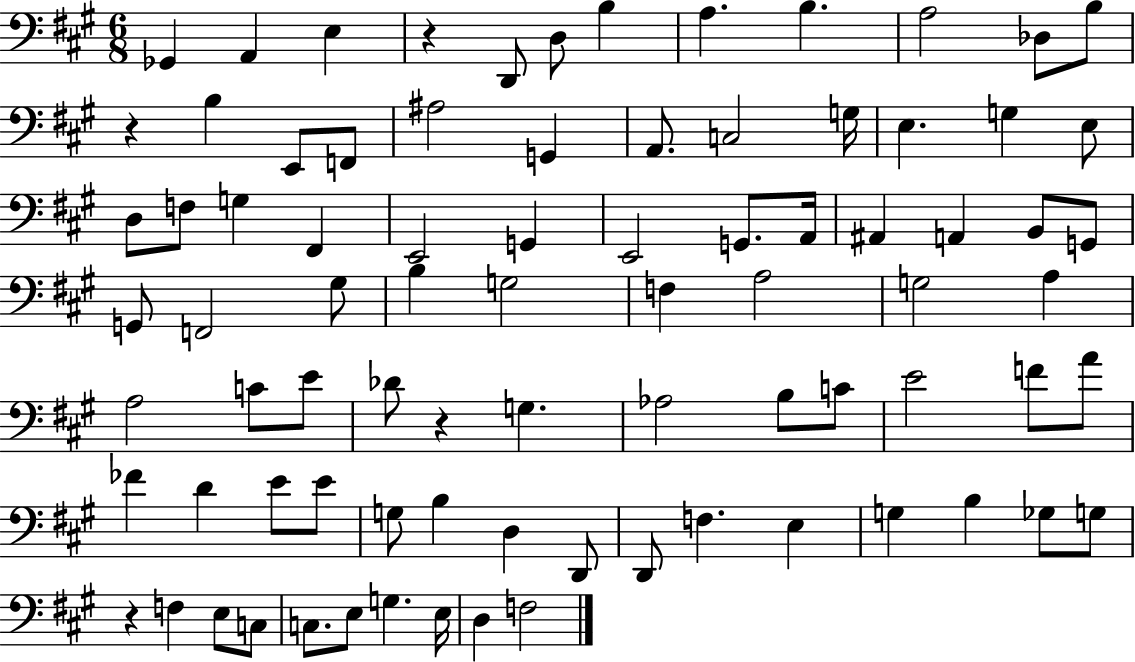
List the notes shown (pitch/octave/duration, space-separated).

Gb2/q A2/q E3/q R/q D2/e D3/e B3/q A3/q. B3/q. A3/h Db3/e B3/e R/q B3/q E2/e F2/e A#3/h G2/q A2/e. C3/h G3/s E3/q. G3/q E3/e D3/e F3/e G3/q F#2/q E2/h G2/q E2/h G2/e. A2/s A#2/q A2/q B2/e G2/e G2/e F2/h G#3/e B3/q G3/h F3/q A3/h G3/h A3/q A3/h C4/e E4/e Db4/e R/q G3/q. Ab3/h B3/e C4/e E4/h F4/e A4/e Fb4/q D4/q E4/e E4/e G3/e B3/q D3/q D2/e D2/e F3/q. E3/q G3/q B3/q Gb3/e G3/e R/q F3/q E3/e C3/e C3/e. E3/e G3/q. E3/s D3/q F3/h